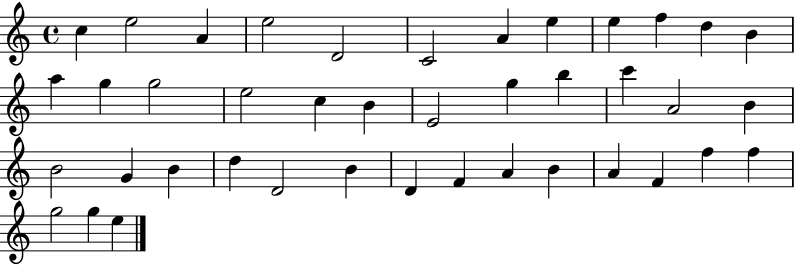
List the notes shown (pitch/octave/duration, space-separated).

C5/q E5/h A4/q E5/h D4/h C4/h A4/q E5/q E5/q F5/q D5/q B4/q A5/q G5/q G5/h E5/h C5/q B4/q E4/h G5/q B5/q C6/q A4/h B4/q B4/h G4/q B4/q D5/q D4/h B4/q D4/q F4/q A4/q B4/q A4/q F4/q F5/q F5/q G5/h G5/q E5/q